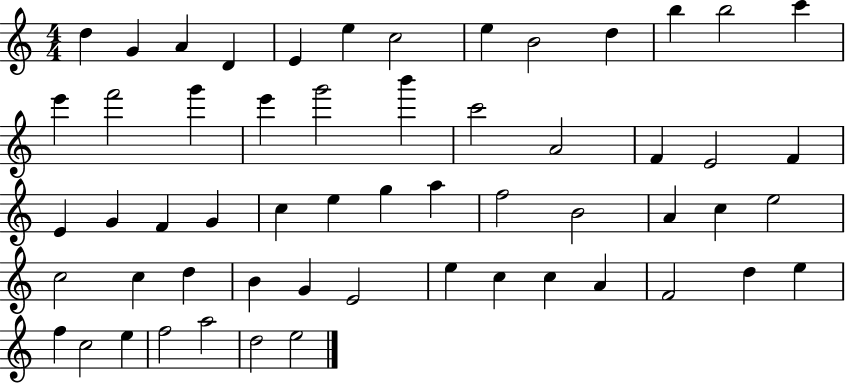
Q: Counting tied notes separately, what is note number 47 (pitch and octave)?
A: A4